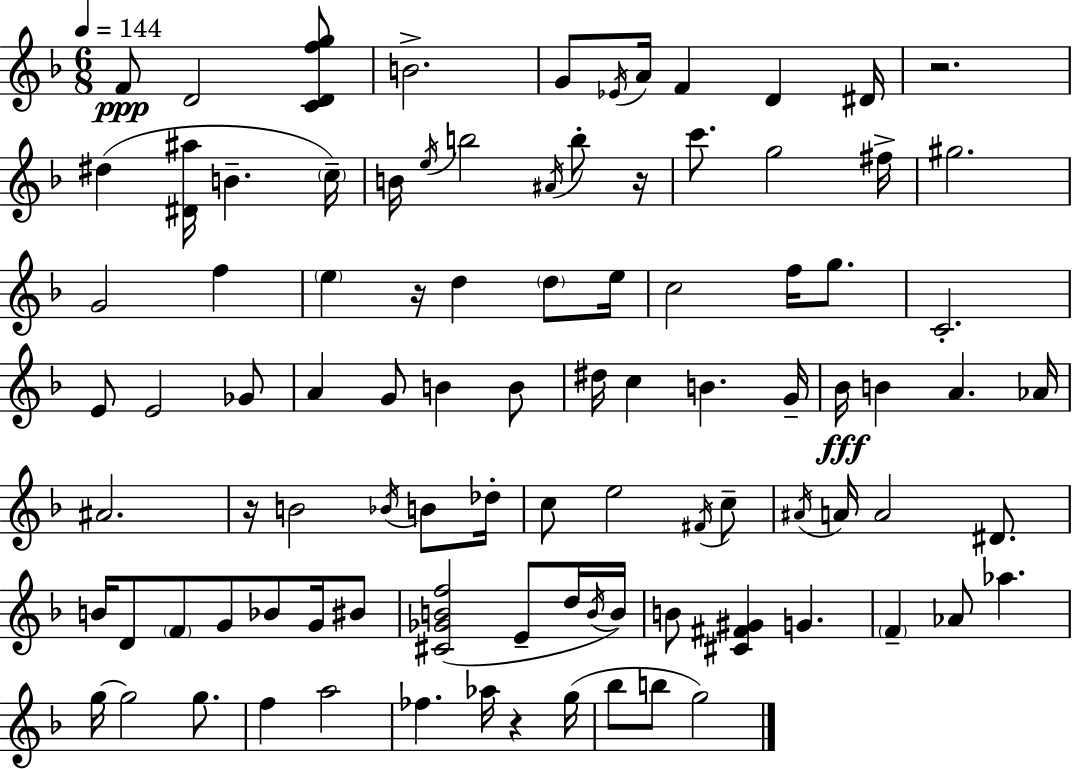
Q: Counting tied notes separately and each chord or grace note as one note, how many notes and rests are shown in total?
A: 95